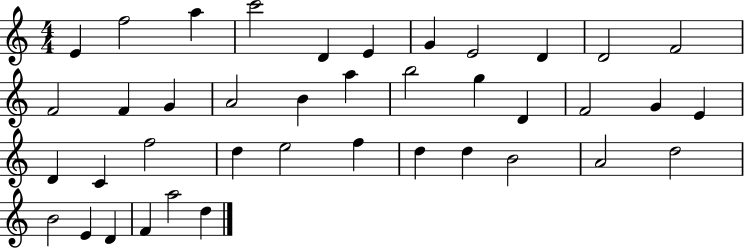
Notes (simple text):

E4/q F5/h A5/q C6/h D4/q E4/q G4/q E4/h D4/q D4/h F4/h F4/h F4/q G4/q A4/h B4/q A5/q B5/h G5/q D4/q F4/h G4/q E4/q D4/q C4/q F5/h D5/q E5/h F5/q D5/q D5/q B4/h A4/h D5/h B4/h E4/q D4/q F4/q A5/h D5/q